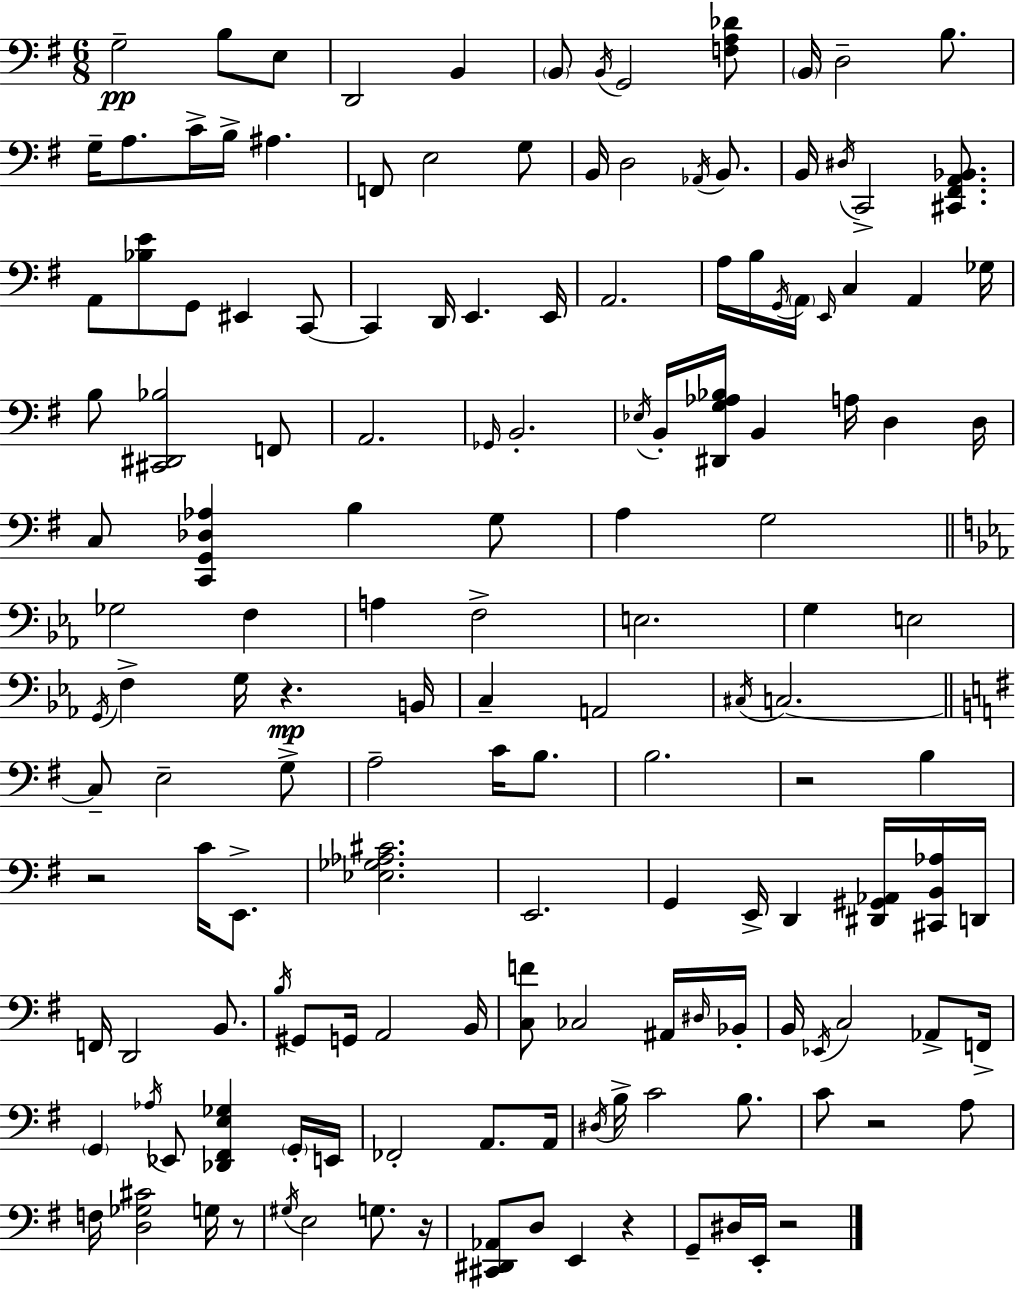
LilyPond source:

{
  \clef bass
  \numericTimeSignature
  \time 6/8
  \key e \minor
  g2--\pp b8 e8 | d,2 b,4 | \parenthesize b,8 \acciaccatura { b,16 } g,2 <f a des'>8 | \parenthesize b,16 d2-- b8. | \break g16-- a8. c'16-> b16-> ais4. | f,8 e2 g8 | b,16 d2 \acciaccatura { aes,16 } b,8. | b,16 \acciaccatura { dis16 } c,2-> <cis, fis, a, bes,>8. | \break a,8 <bes e'>8 g,8 eis,4 c,8~ | c,4 d,16 e,4. e,16 | a,2. | a16 b16 \acciaccatura { g,16 } \parenthesize a,16 \grace { e,16 } c4 a,4 ges16 | \break b8 <cis, dis, bes>2 f,8 | a,2. | \grace { ges,16 } b,2.-. | \acciaccatura { ees16 } b,16-. <dis, g aes bes>16 b,4 a16 d4 d16 | \break c8 <c, g, des aes>4 b4 g8 | a4 g2 | \bar "||" \break \key ees \major ges2 f4 | a4 f2-> | e2. | g4 e2 | \break \acciaccatura { g,16 } f4-> g16 r4.\mp b,16 | c4-- a,2 | \acciaccatura { cis16 } c2.~ | \bar "||" \break \key g \major c8-- e2-- g8-> | a2-- c'16 b8. | b2. | r2 b4 | \break r2 c'16 e,8.-> | <ees ges aes cis'>2. | e,2. | g,4 e,16-> d,4 <dis, gis, aes,>16 <cis, b, aes>16 d,16 | \break f,16 d,2 b,8. | \acciaccatura { b16 } gis,8 g,16 a,2 b,16 | <c f'>8 ces2 ais,16 \grace { dis16 } bes,16-. | b,16 \acciaccatura { ees,16 } c2 aes,8-> f,16-> | \break \parenthesize g,4 \acciaccatura { aes16 } ees,8 <des, fis, e ges>4 \parenthesize g,16-. e,16 | fes,2-. a,8. a,16 | \acciaccatura { dis16 } b16-> c'2 b8. | c'8 r2 a8 | \break f16 <d ges cis'>2 g16 r8 | \acciaccatura { gis16 } e2 g8. r16 | <cis, dis, aes,>8 d8 e,4 r4 | g,8-- dis16 e,16-. r2 | \break \bar "|."
}